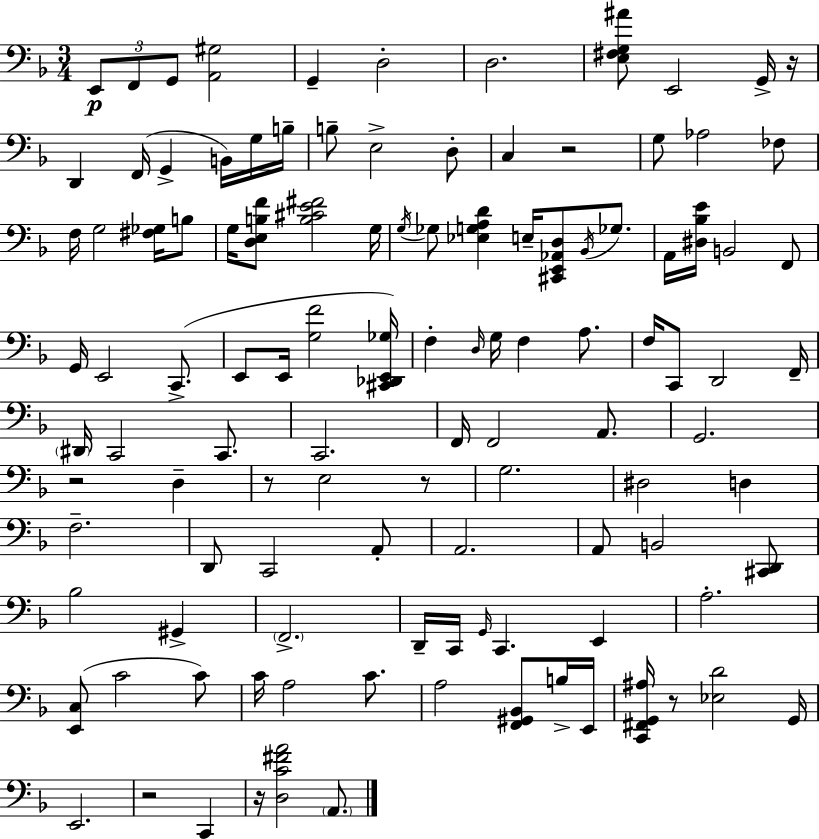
{
  \clef bass
  \numericTimeSignature
  \time 3/4
  \key d \minor
  \tuplet 3/2 { e,8\p f,8 g,8 } <a, gis>2 | g,4-- d2-. | d2. | <e fis g ais'>8 e,2 g,16-> r16 | \break d,4 f,16( g,4-> b,16) g16 b16-- | b8-- e2-> d8-. | c4 r2 | g8 aes2 fes8 | \break f16 g2 <fis ges>16 b8 | g16 <d e b f'>8 <b cis' e' fis'>2 g16 | \acciaccatura { g16 } ges8 <ees g a d'>4 e16-- <cis, e, aes, d>8 \acciaccatura { bes,16 } ges8. | a,16 <dis bes e'>16 b,2 f,8 | \break g,16 e,2 c,8.->( | e,8 e,16 <g f'>2 <cis, des, e, ges>16) | f4-. \grace { d16 } g16 f4 a8. | f16 c,8 d,2 f,16-- | \break \parenthesize dis,16 c,2 c,8. | c,2. | f,16 f,2 a,8. | g,2. | \break r2 d4-- | r8 e2 r8 | g2. | dis2 d4 | \break f2.-- | d,8 c,2 a,8-. | a,2. | a,8 b,2 <cis, d,>8 | \break bes2 gis,4-> | \parenthesize f,2.-> | d,16-- c,16 \grace { g,16 } c,4. e,4 | a2.-. | \break <e, c>8( c'2 c'8) | c'16 a2 c'8. | a2 <f, gis, bes,>8 b16-> e,16 | <c, fis, g, ais>16 r8 <ees d'>2 g,16 | \break e,2. | r2 c,4 | r16 <d c' fis' a'>2 \parenthesize a,8. | \bar "|."
}